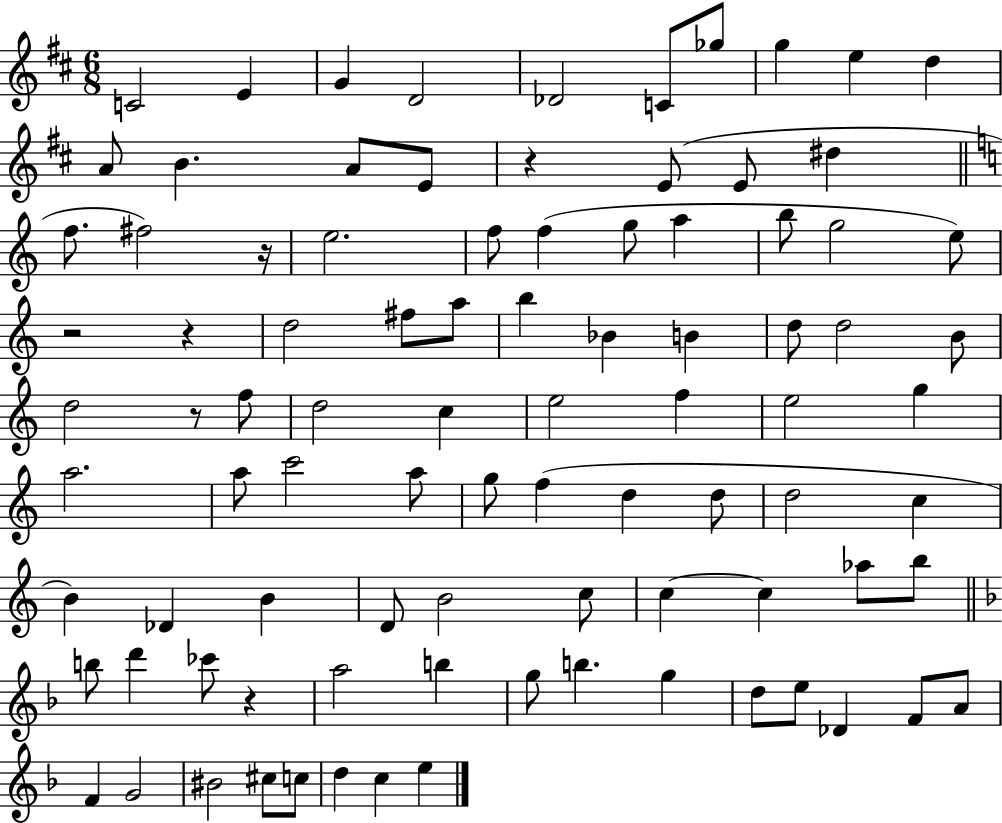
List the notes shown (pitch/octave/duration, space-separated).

C4/h E4/q G4/q D4/h Db4/h C4/e Gb5/e G5/q E5/q D5/q A4/e B4/q. A4/e E4/e R/q E4/e E4/e D#5/q F5/e. F#5/h R/s E5/h. F5/e F5/q G5/e A5/q B5/e G5/h E5/e R/h R/q D5/h F#5/e A5/e B5/q Bb4/q B4/q D5/e D5/h B4/e D5/h R/e F5/e D5/h C5/q E5/h F5/q E5/h G5/q A5/h. A5/e C6/h A5/e G5/e F5/q D5/q D5/e D5/h C5/q B4/q Db4/q B4/q D4/e B4/h C5/e C5/q C5/q Ab5/e B5/e B5/e D6/q Cb6/e R/q A5/h B5/q G5/e B5/q. G5/q D5/e E5/e Db4/q F4/e A4/e F4/q G4/h B#4/h C#5/e C5/e D5/q C5/q E5/q